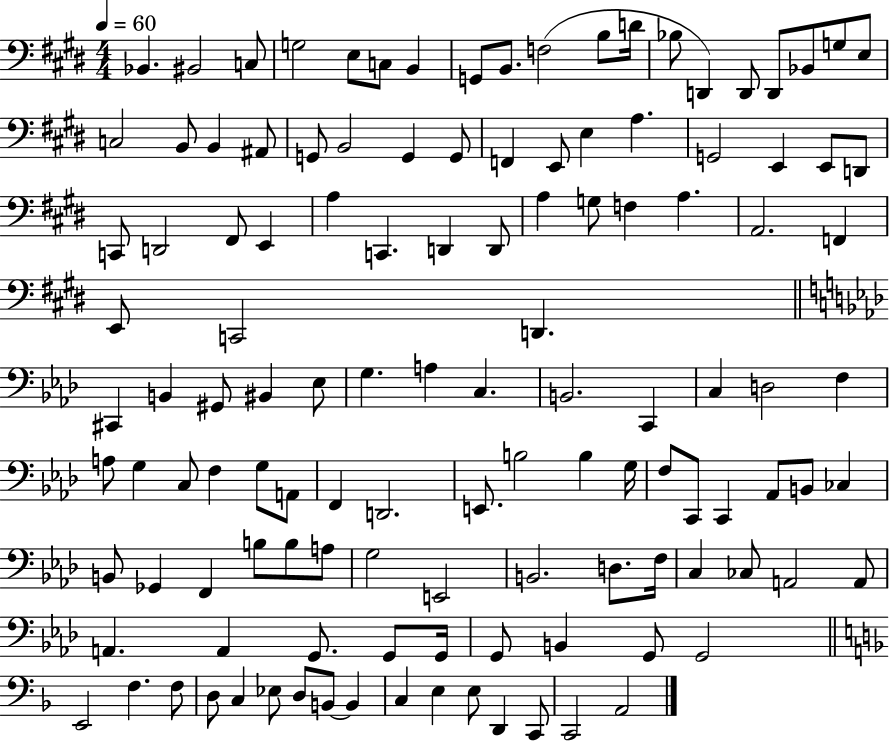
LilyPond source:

{
  \clef bass
  \numericTimeSignature
  \time 4/4
  \key e \major
  \tempo 4 = 60
  bes,4. bis,2 c8 | g2 e8 c8 b,4 | g,8 b,8. f2( b8 d'16 | bes8 d,4) d,8 d,8 bes,8 g8 e8 | \break c2 b,8 b,4 ais,8 | g,8 b,2 g,4 g,8 | f,4 e,8 e4 a4. | g,2 e,4 e,8 d,8 | \break c,8 d,2 fis,8 e,4 | a4 c,4. d,4 d,8 | a4 g8 f4 a4. | a,2. f,4 | \break e,8 c,2 d,4. | \bar "||" \break \key f \minor cis,4 b,4 gis,8 bis,4 ees8 | g4. a4 c4. | b,2. c,4 | c4 d2 f4 | \break a8 g4 c8 f4 g8 a,8 | f,4 d,2. | e,8. b2 b4 g16 | f8 c,8 c,4 aes,8 b,8 ces4 | \break b,8 ges,4 f,4 b8 b8 a8 | g2 e,2 | b,2. d8. f16 | c4 ces8 a,2 a,8 | \break a,4. a,4 g,8. g,8 g,16 | g,8 b,4 g,8 g,2 | \bar "||" \break \key f \major e,2 f4. f8 | d8 c4 ees8 d8 b,8~ b,4 | c4 e4 e8 d,4 c,8 | c,2 a,2 | \break \bar "|."
}